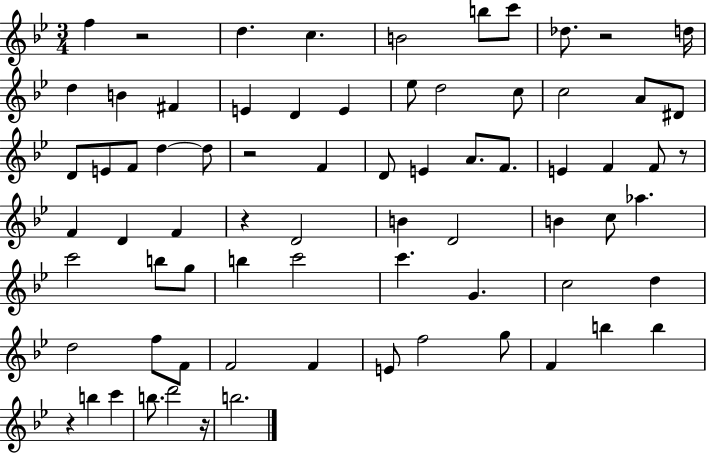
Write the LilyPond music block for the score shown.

{
  \clef treble
  \numericTimeSignature
  \time 3/4
  \key bes \major
  f''4 r2 | d''4. c''4. | b'2 b''8 c'''8 | des''8. r2 d''16 | \break d''4 b'4 fis'4 | e'4 d'4 e'4 | ees''8 d''2 c''8 | c''2 a'8 dis'8 | \break d'8 e'8 f'8 d''4~ d''8 | r2 f'4 | d'8 e'4 a'8. f'8. | e'4 f'4 f'8 r8 | \break f'4 d'4 f'4 | r4 d'2 | b'4 d'2 | b'4 c''8 aes''4. | \break c'''2 b''8 g''8 | b''4 c'''2 | c'''4. g'4. | c''2 d''4 | \break d''2 f''8 f'8 | f'2 f'4 | e'8 f''2 g''8 | f'4 b''4 b''4 | \break r4 b''4 c'''4 | b''8. d'''2 r16 | b''2. | \bar "|."
}